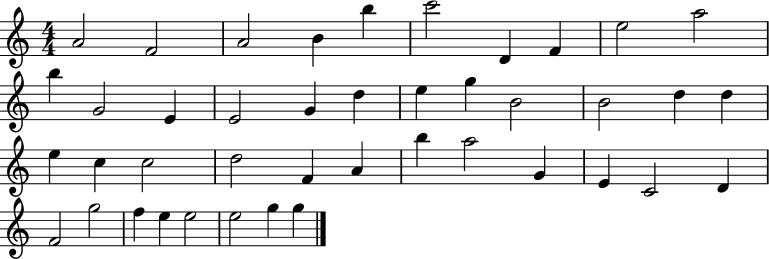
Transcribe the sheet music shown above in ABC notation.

X:1
T:
M:4/4
L:1/8
K:C
A4 F4 | A4 B2 b2 | c'4 D2 F2 | e4 a4 |
b2 G4 E2 | E4 G2 d2 | e2 g2 B4 | B4 d2 d2 |
e2 c2 c4 | d4 F2 A2 | b2 a4 G2 | E2 C4 D2 |
F4 g4 | f2 e2 e4 | e4 g2 g2 |]